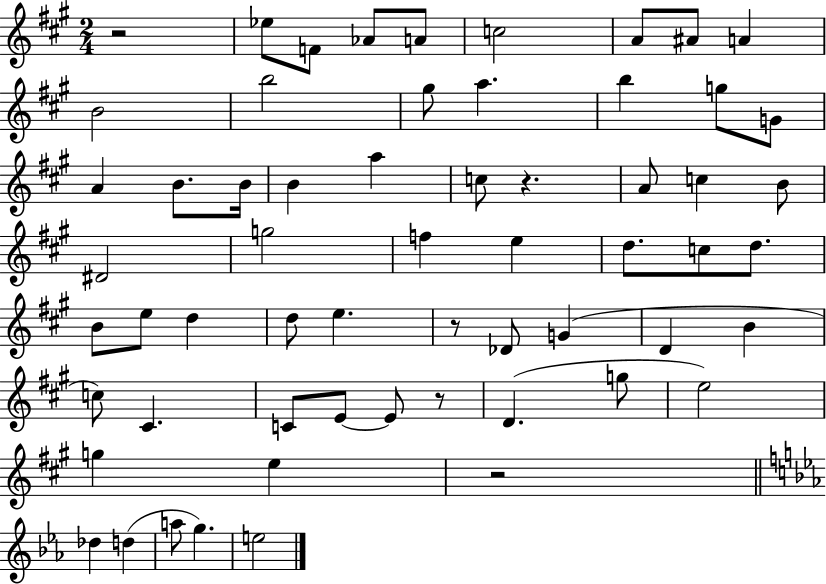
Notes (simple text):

R/h Eb5/e F4/e Ab4/e A4/e C5/h A4/e A#4/e A4/q B4/h B5/h G#5/e A5/q. B5/q G5/e G4/e A4/q B4/e. B4/s B4/q A5/q C5/e R/q. A4/e C5/q B4/e D#4/h G5/h F5/q E5/q D5/e. C5/e D5/e. B4/e E5/e D5/q D5/e E5/q. R/e Db4/e G4/q D4/q B4/q C5/e C#4/q. C4/e E4/e E4/e R/e D4/q. G5/e E5/h G5/q E5/q R/h Db5/q D5/q A5/e G5/q. E5/h